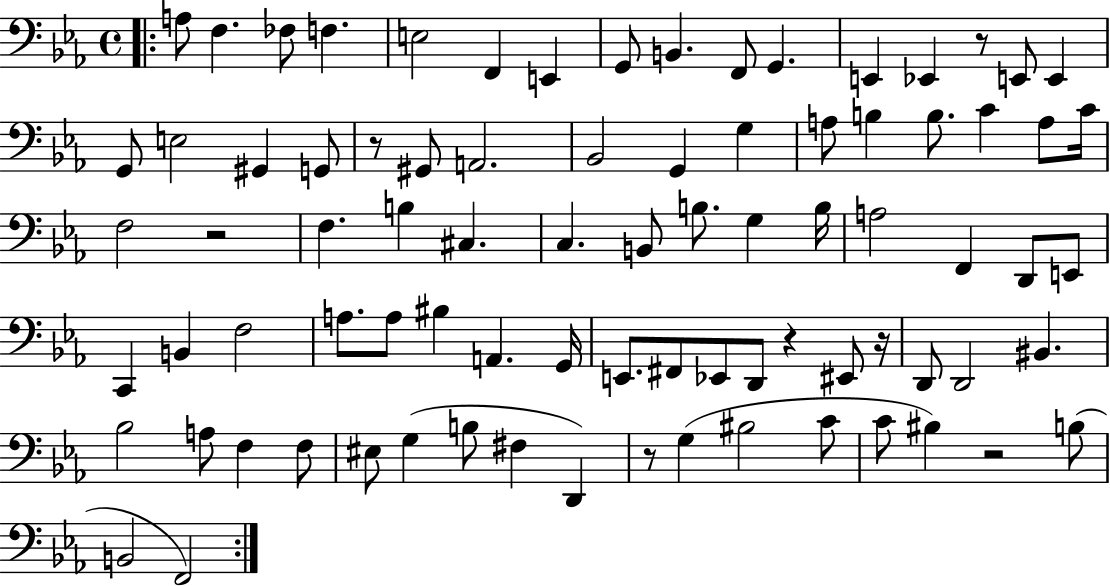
X:1
T:
M:C
L:1/8
K:Eb clef=bass
|: =A, F,3 _F, =F,3 | =E,4 F,,2 =E,,2 | G,, =B,,3 F,, G,,3 | =E,,2 _E,,2 z =E,, =E,,2 |
G,, =E,4 ^G,,2 =G,, | z ^G,, =A,,6 | B,,4 G,,2 G,2 | =A, =B,2 =B,3/2 C2 =A, C/2 |
F,4 z4 | F,3 =B,2 ^C,3 | C,3 =B,, =B,3/2 G,2 =B,/2 | =A,4 F,,2 D,, =E,, |
C,,2 =B,,2 F,4 | =A,3/2 =A, ^B,2 =A,,3 G,,/2 | =E,,3/2 ^F,, _E,, D,, z2 ^E,, z/2 | D,, D,,4 ^B,,3 |
B,4 =A, F,2 F, | ^E, (G,2 =B, ^F,2 D,,2) | z (G,2 ^B,4 C | C ^B,2) z4 (=B, |
=B,,4 F,,4) :|